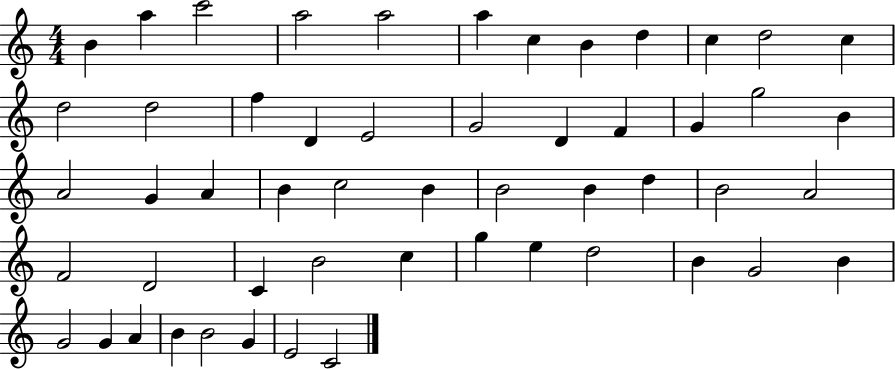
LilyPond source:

{
  \clef treble
  \numericTimeSignature
  \time 4/4
  \key c \major
  b'4 a''4 c'''2 | a''2 a''2 | a''4 c''4 b'4 d''4 | c''4 d''2 c''4 | \break d''2 d''2 | f''4 d'4 e'2 | g'2 d'4 f'4 | g'4 g''2 b'4 | \break a'2 g'4 a'4 | b'4 c''2 b'4 | b'2 b'4 d''4 | b'2 a'2 | \break f'2 d'2 | c'4 b'2 c''4 | g''4 e''4 d''2 | b'4 g'2 b'4 | \break g'2 g'4 a'4 | b'4 b'2 g'4 | e'2 c'2 | \bar "|."
}